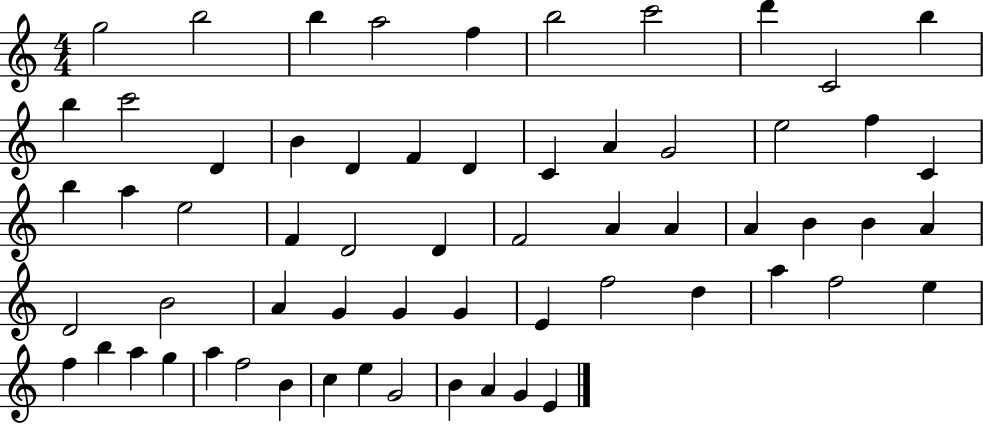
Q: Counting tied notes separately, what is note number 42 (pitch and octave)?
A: G4